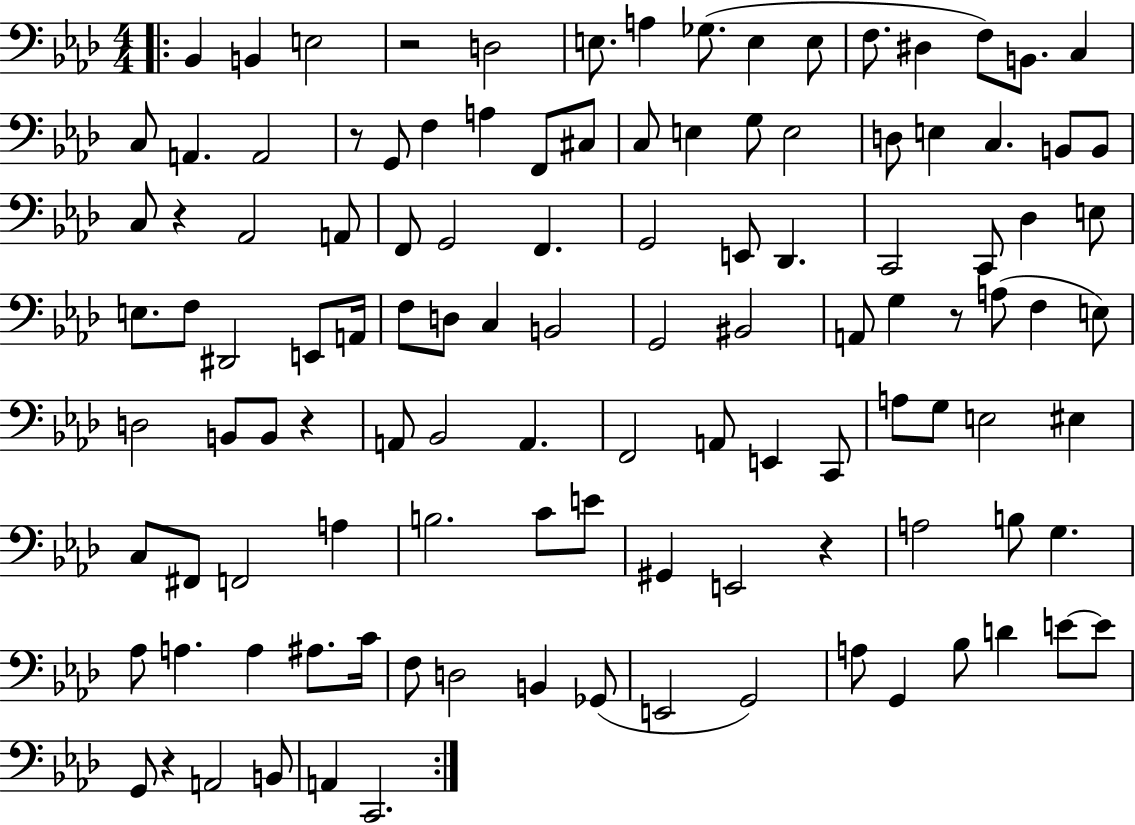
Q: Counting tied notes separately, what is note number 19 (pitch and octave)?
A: F3